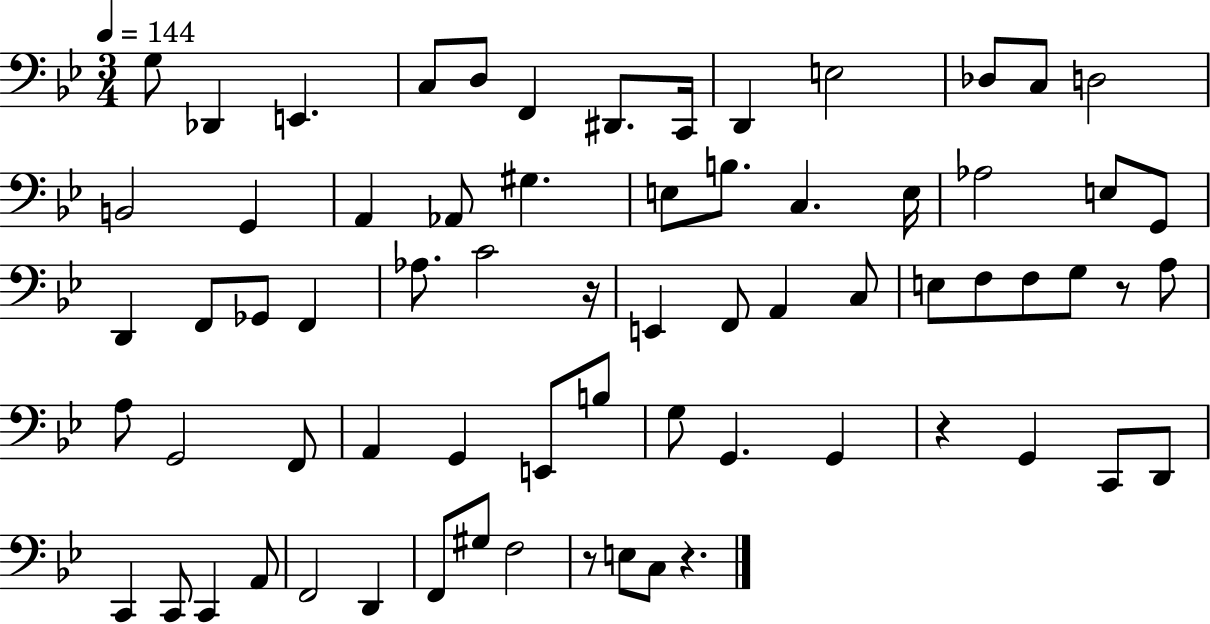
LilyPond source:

{
  \clef bass
  \numericTimeSignature
  \time 3/4
  \key bes \major
  \tempo 4 = 144
  g8 des,4 e,4. | c8 d8 f,4 dis,8. c,16 | d,4 e2 | des8 c8 d2 | \break b,2 g,4 | a,4 aes,8 gis4. | e8 b8. c4. e16 | aes2 e8 g,8 | \break d,4 f,8 ges,8 f,4 | aes8. c'2 r16 | e,4 f,8 a,4 c8 | e8 f8 f8 g8 r8 a8 | \break a8 g,2 f,8 | a,4 g,4 e,8 b8 | g8 g,4. g,4 | r4 g,4 c,8 d,8 | \break c,4 c,8 c,4 a,8 | f,2 d,4 | f,8 gis8 f2 | r8 e8 c8 r4. | \break \bar "|."
}